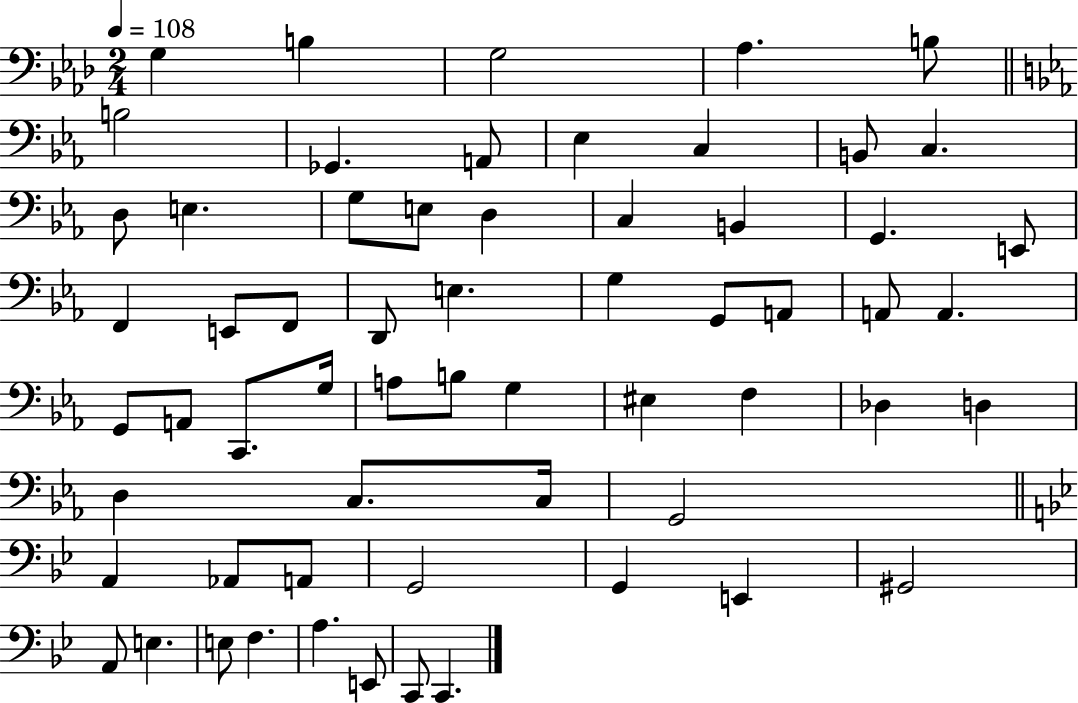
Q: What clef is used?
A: bass